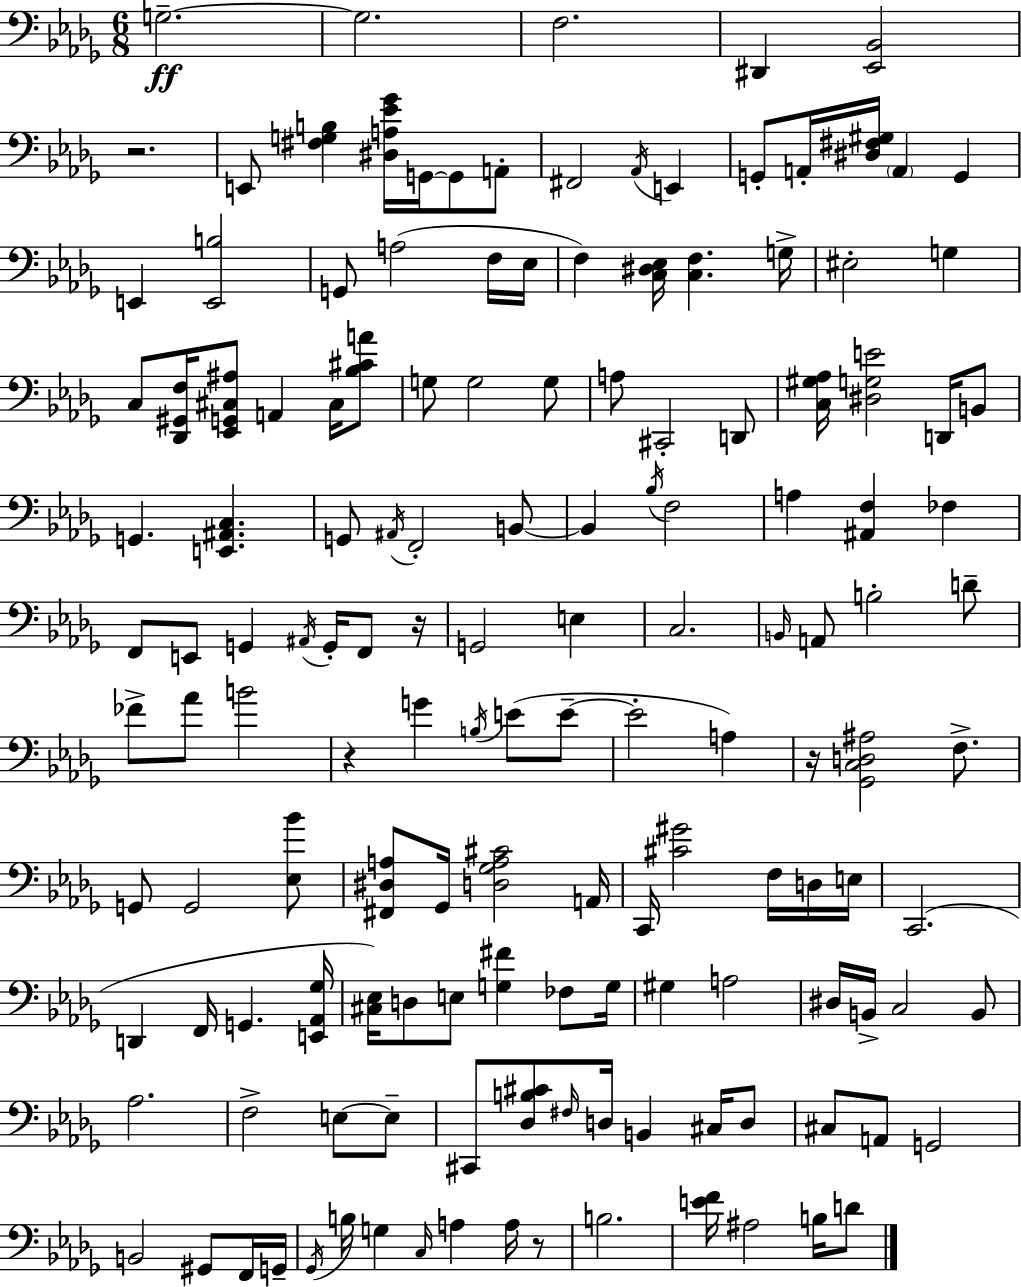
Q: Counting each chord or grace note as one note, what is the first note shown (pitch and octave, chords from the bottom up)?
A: G3